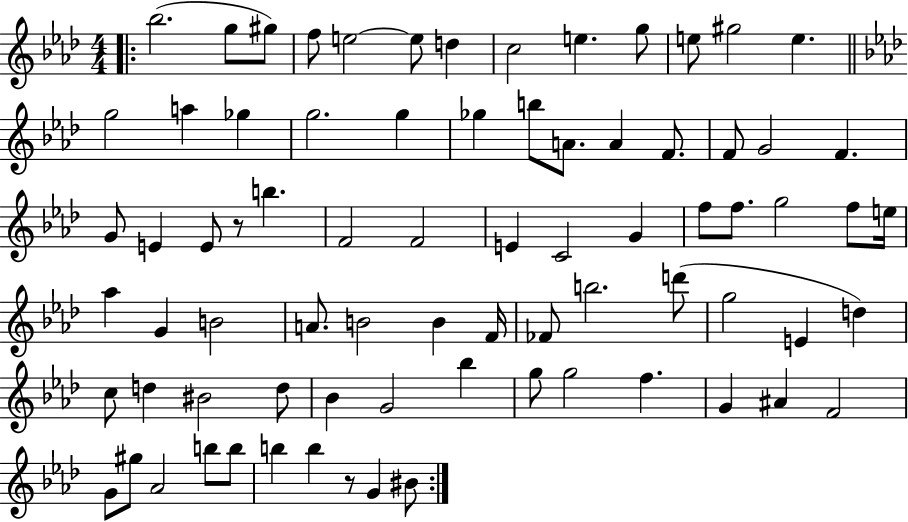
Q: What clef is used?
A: treble